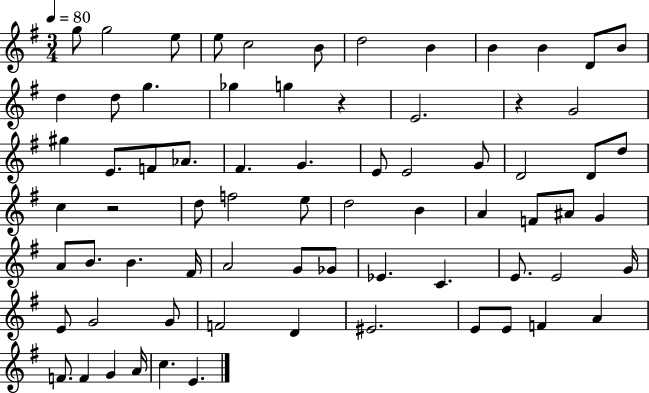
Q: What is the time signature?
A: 3/4